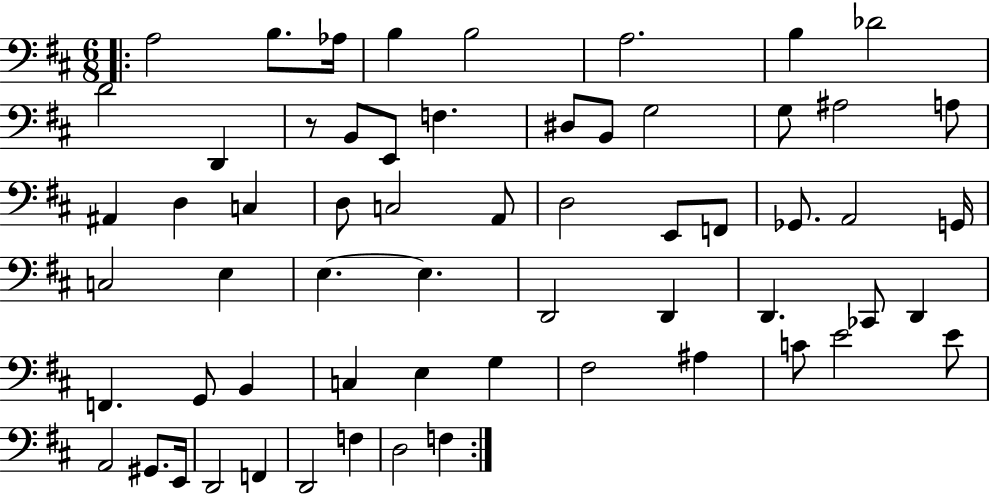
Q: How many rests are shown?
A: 1